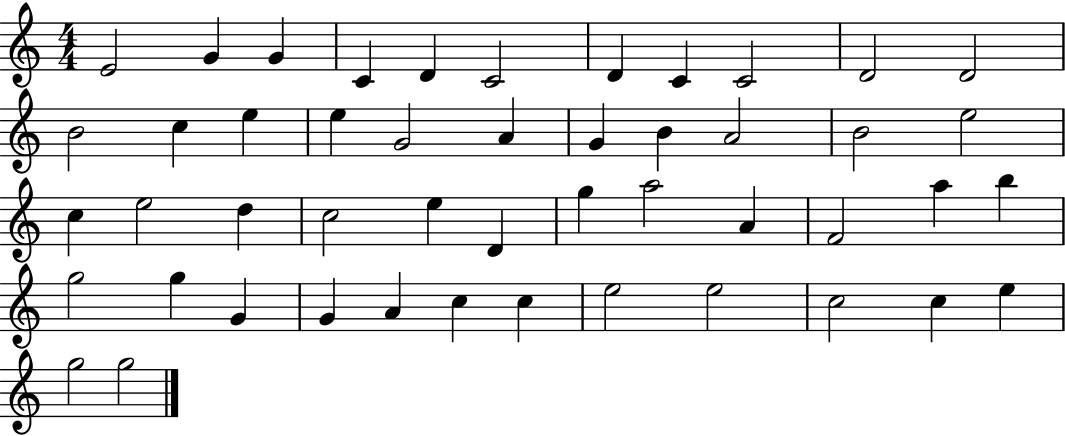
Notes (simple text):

E4/h G4/q G4/q C4/q D4/q C4/h D4/q C4/q C4/h D4/h D4/h B4/h C5/q E5/q E5/q G4/h A4/q G4/q B4/q A4/h B4/h E5/h C5/q E5/h D5/q C5/h E5/q D4/q G5/q A5/h A4/q F4/h A5/q B5/q G5/h G5/q G4/q G4/q A4/q C5/q C5/q E5/h E5/h C5/h C5/q E5/q G5/h G5/h